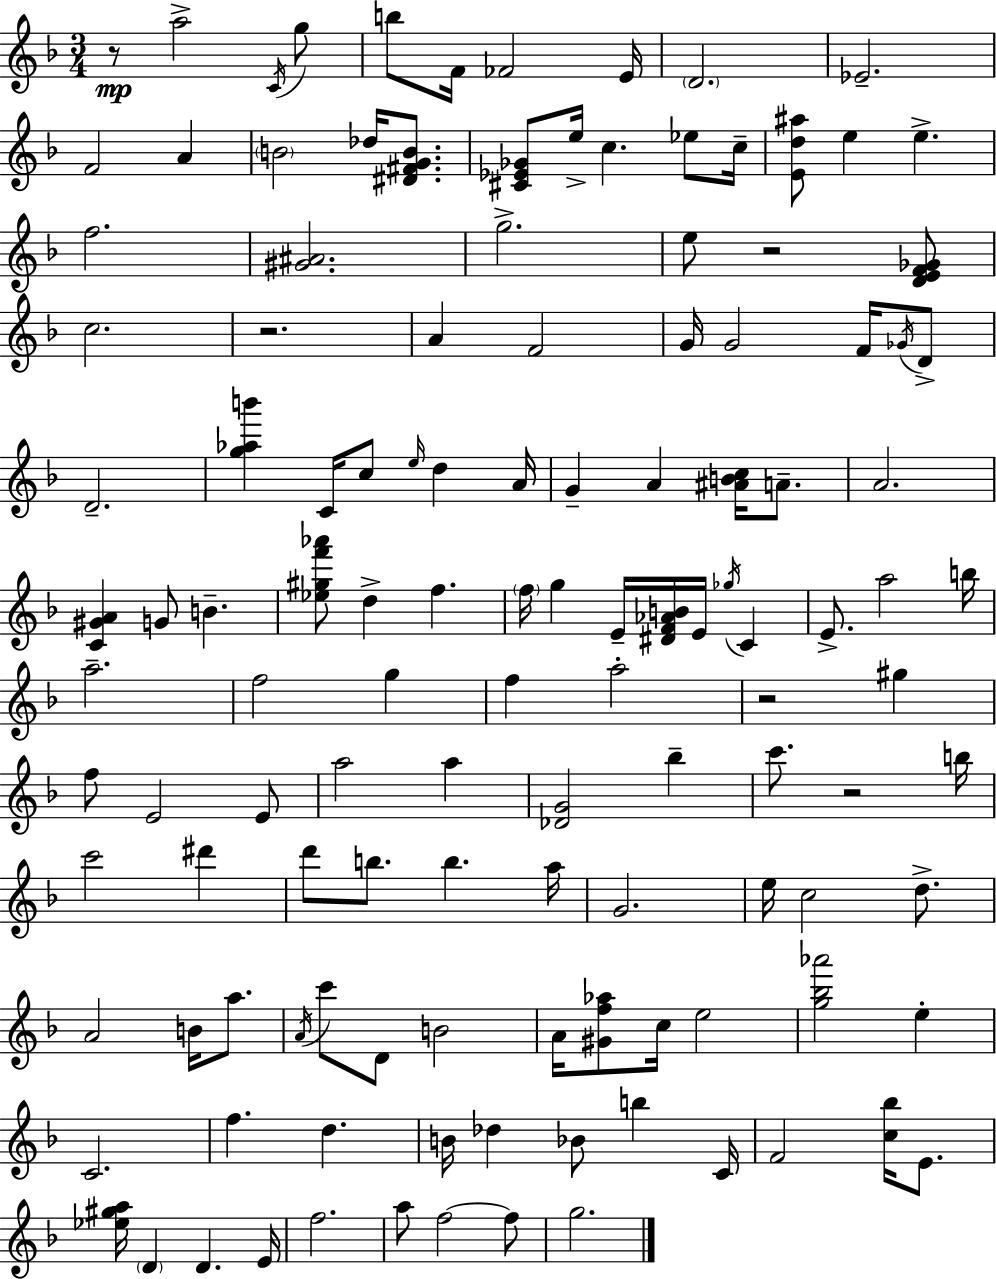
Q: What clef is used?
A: treble